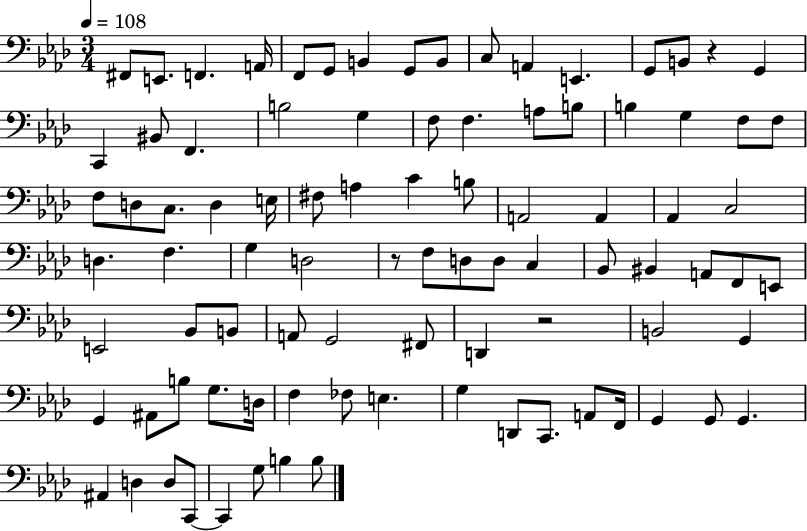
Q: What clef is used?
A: bass